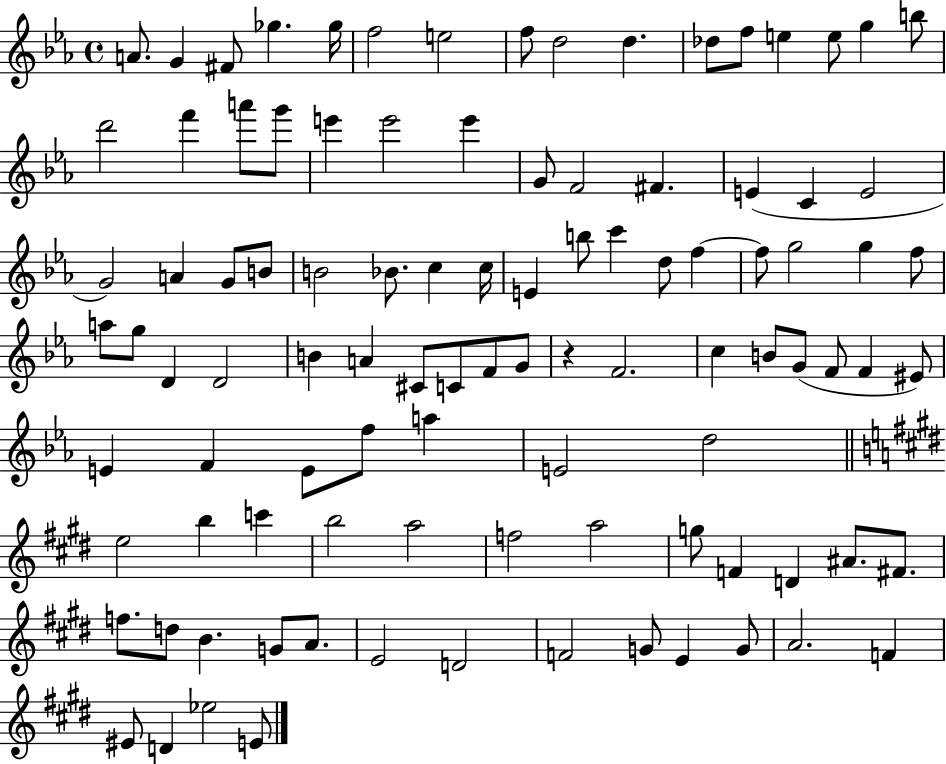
{
  \clef treble
  \time 4/4
  \defaultTimeSignature
  \key ees \major
  a'8. g'4 fis'8 ges''4. ges''16 | f''2 e''2 | f''8 d''2 d''4. | des''8 f''8 e''4 e''8 g''4 b''8 | \break d'''2 f'''4 a'''8 g'''8 | e'''4 e'''2 e'''4 | g'8 f'2 fis'4. | e'4( c'4 e'2 | \break g'2) a'4 g'8 b'8 | b'2 bes'8. c''4 c''16 | e'4 b''8 c'''4 d''8 f''4~ | f''8 g''2 g''4 f''8 | \break a''8 g''8 d'4 d'2 | b'4 a'4 cis'8 c'8 f'8 g'8 | r4 f'2. | c''4 b'8 g'8( f'8 f'4 eis'8) | \break e'4 f'4 e'8 f''8 a''4 | e'2 d''2 | \bar "||" \break \key e \major e''2 b''4 c'''4 | b''2 a''2 | f''2 a''2 | g''8 f'4 d'4 ais'8. fis'8. | \break f''8. d''8 b'4. g'8 a'8. | e'2 d'2 | f'2 g'8 e'4 g'8 | a'2. f'4 | \break eis'8 d'4 ees''2 e'8 | \bar "|."
}